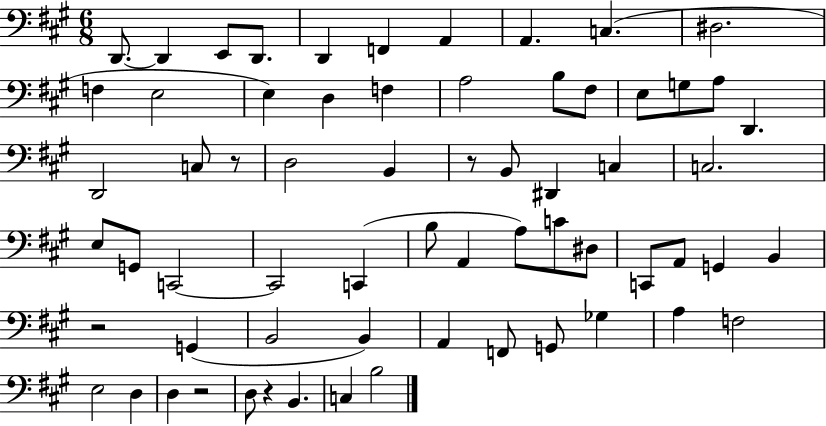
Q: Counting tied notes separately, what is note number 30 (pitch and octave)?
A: C3